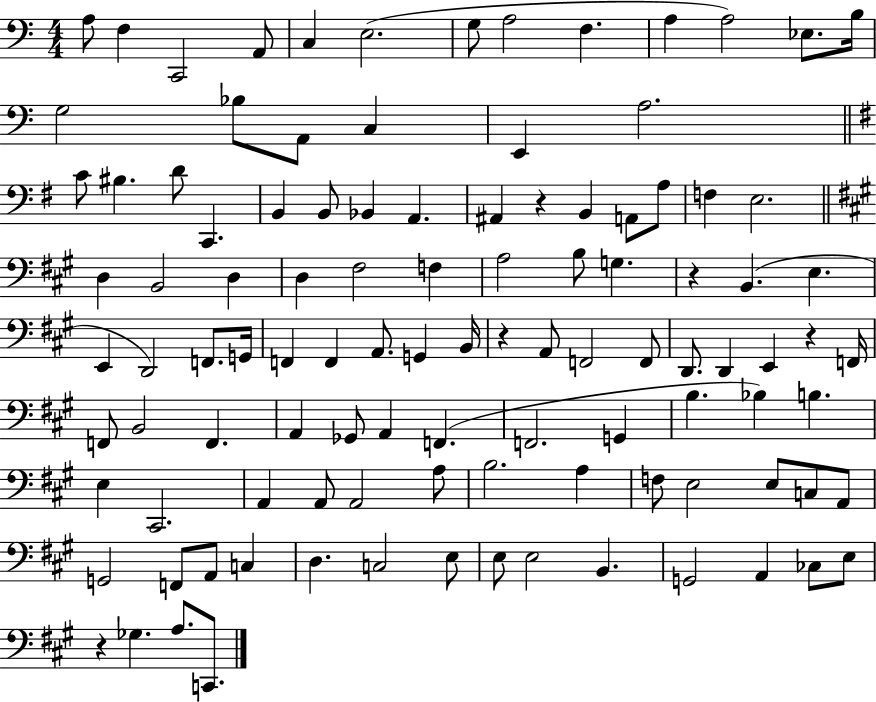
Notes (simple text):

A3/e F3/q C2/h A2/e C3/q E3/h. G3/e A3/h F3/q. A3/q A3/h Eb3/e. B3/s G3/h Bb3/e A2/e C3/q E2/q A3/h. C4/e B#3/q. D4/e C2/q. B2/q B2/e Bb2/q A2/q. A#2/q R/q B2/q A2/e A3/e F3/q E3/h. D3/q B2/h D3/q D3/q F#3/h F3/q A3/h B3/e G3/q. R/q B2/q. E3/q. E2/q D2/h F2/e. G2/s F2/q F2/q A2/e. G2/q B2/s R/q A2/e F2/h F2/e D2/e. D2/q E2/q R/q F2/s F2/e B2/h F2/q. A2/q Gb2/e A2/q F2/q. F2/h. G2/q B3/q. Bb3/q B3/q. E3/q C#2/h. A2/q A2/e A2/h A3/e B3/h. A3/q F3/e E3/h E3/e C3/e A2/e G2/h F2/e A2/e C3/q D3/q. C3/h E3/e E3/e E3/h B2/q. G2/h A2/q Cb3/e E3/e R/q Gb3/q. A3/e. C2/e.